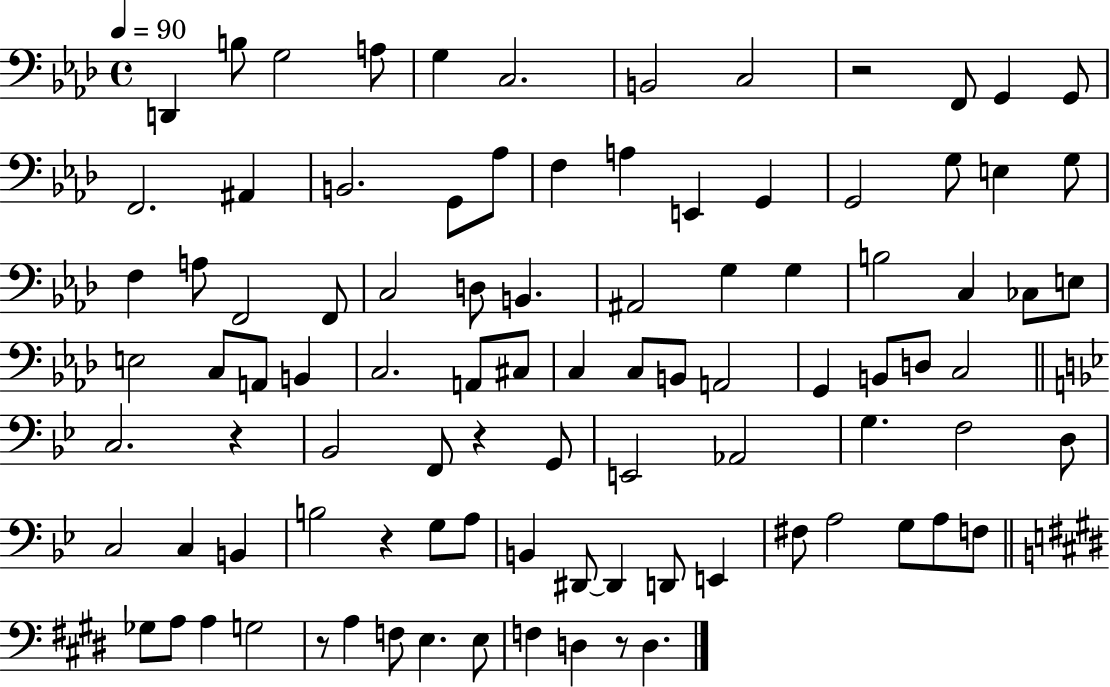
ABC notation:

X:1
T:
M:C
L:1/8
Q:1/4=90
K:Ab clef=bass
=D,,2 =B, G,4 =A, | G,2 C,6 | =B,,4 C,4 | z4 F,, G,,2 G,, |
F,,6 ^A,,2 | =B,,6 G,, A, | F,2 =A,2 =E,,2 G,,2 | G,,4 G, =E,2 G, |
F,2 =A, F,,4 F,, | C,4 =D, =B,,3 | ^A,,4 G,2 G,2 | =B,4 C,2 _C, =E, |
=E,4 C, =A,, =B,,2 | C,6 =A,, ^C, | C,2 C, =B,, =A,,4 | G,,2 =B,, =D, C,4 ||
K:Bb clef=bass
C,6 z2 | B,,4 F,, z2 G,, | =E,,4 _A,,4 | G,3 F,4 D, |
C,4 C,2 =B,,2 | =B,4 z2 G, A, | =B,,2 ^D,,- ^D,,2 =D,, =E,,2 | ^F, A,4 G, A, =F, ||
K:E clef=bass
_G, A, A,2 =G,4 | z A,2 =F, E,3 E, | =F,2 =D,2 z =D,3 |]